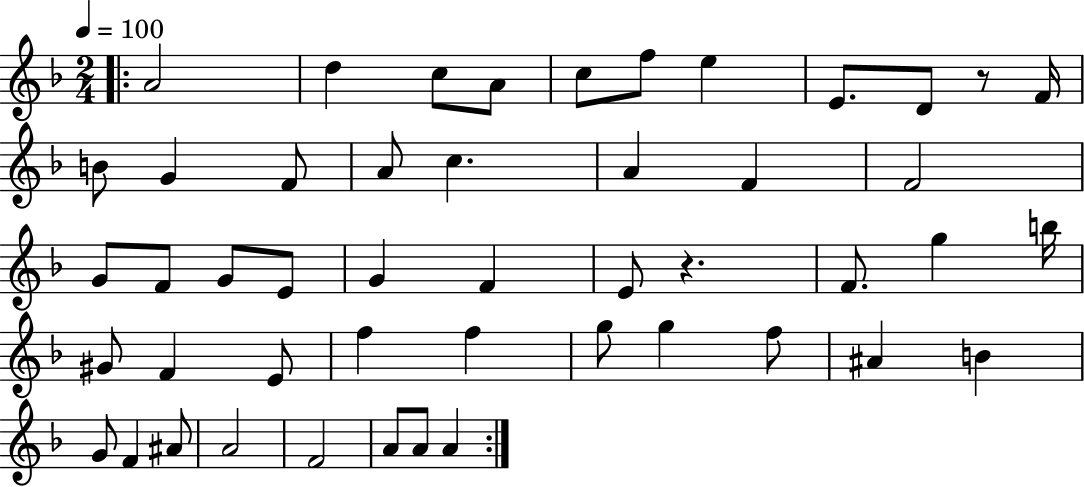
X:1
T:
M:2/4
L:1/8
Q:1/4=100
K:F
|: A4 | d2 c A | c f e2 | E3/2 D z F/2 |
=B G2 F | A c3 | A2 F2 | F4 |
G F G E | G2 F2 | E z3 | F3/2 g2 =b/2 |
^G F2 E | f2 f2 | g g2 f | ^A2 =B2 |
G F2 ^A | A4 | F4 | A A A2 :|